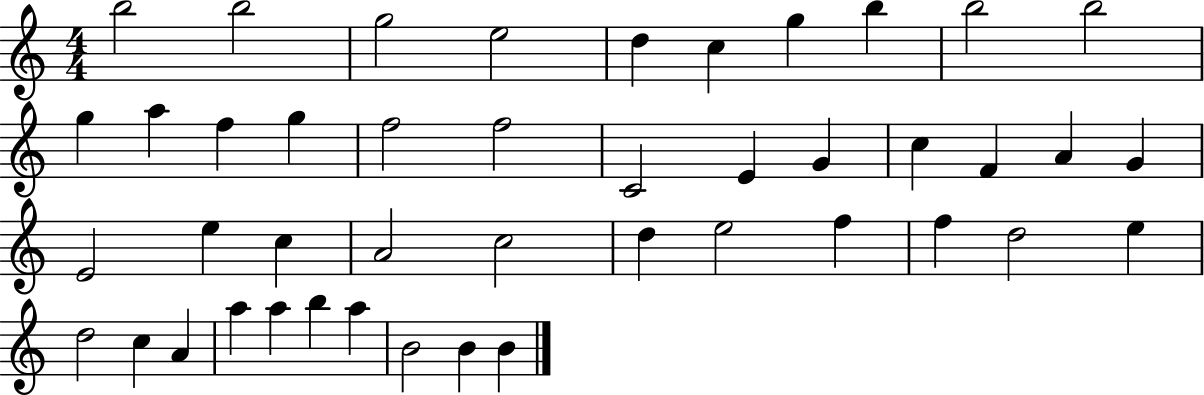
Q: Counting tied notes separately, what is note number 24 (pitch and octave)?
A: E4